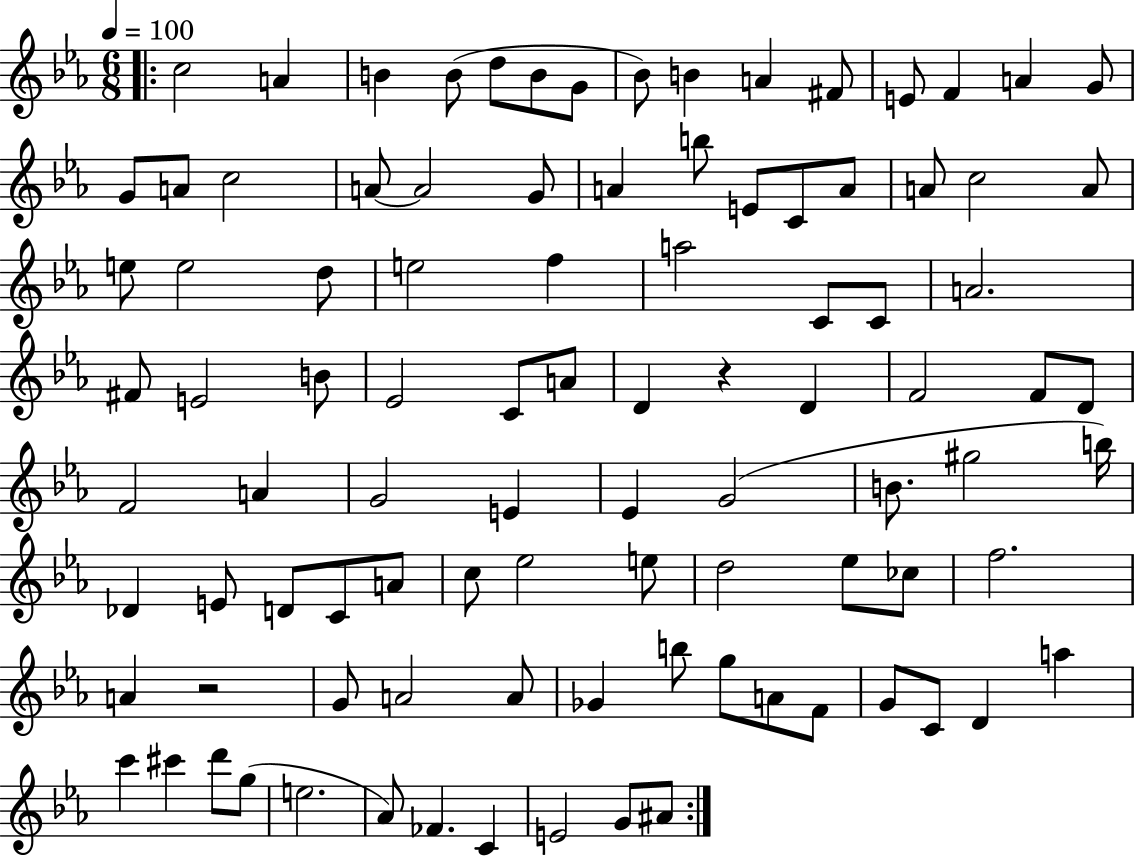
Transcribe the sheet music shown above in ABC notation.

X:1
T:
M:6/8
L:1/8
Q:1/4=100
K:Eb
|: c4 =A2 | =B2 (=B d =B G | B) =B2 =A2 ^F | =E F2 =A2 G |
G =A c4 | =A- =A4 G | =A2 =b =E C =A | =A c4 =A |
=e =e4 d | =e4 f2 | =a4 C C | =A6 |
^F =E4 =B | E4 C =A | D2 z2 D2 | F4 F D |
F4 =A2 | G4 =E2 | E2 (G4 | =B3/2 ^g4 =b/2) |
_D2 =E =D C =A | c e4 =e | d4 e _c | f6 |
=A2 z4 | G =A4 =A | _G2 =b =g =A F | G C D2 =a2 |
c'2 ^c'2 d' (g | =e6 | A) _F3 C2 | =E4 G ^A :|